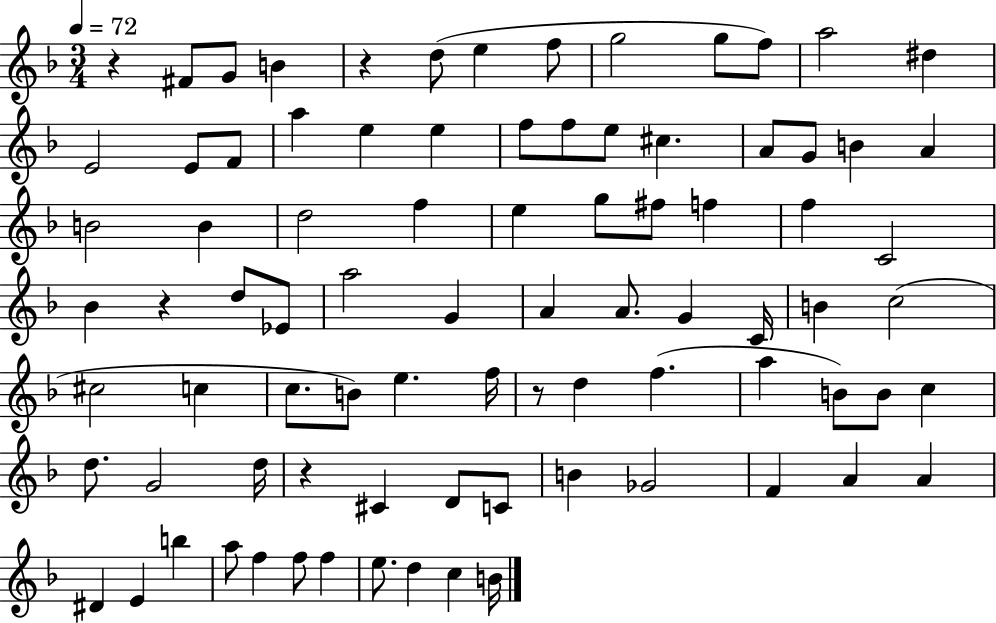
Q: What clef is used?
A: treble